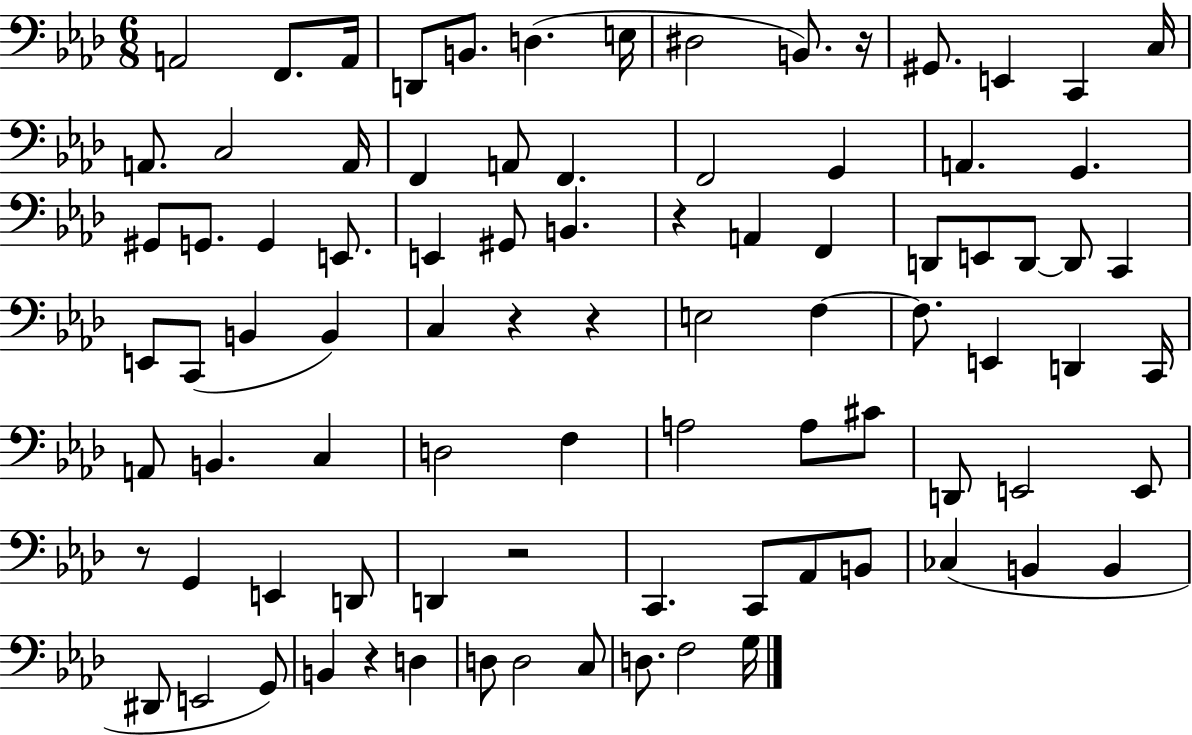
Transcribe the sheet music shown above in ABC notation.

X:1
T:
M:6/8
L:1/8
K:Ab clef=bass
=A,,4 F,,3/2 =A,,/2 | =D,, =B,,3/2 (=D,3 =E,/2 | ^D,4 =B,,3/2) z/2 | ^G,,3/2 =E,,2 C,,2 C,/2 |
=A,,3/2 C,4 =A,,/2 | F,,2 =A,, F,,3 | F,,4 G,,2 | =A,,3 G,,3 |
^G,, =G,,3/2 =G,,2 =E,,3/2 | =E,,2 ^G,, =B,,3 | z2 =A,,2 F,,2 | =D,, =E,, =D,,- =D,, C,,2 |
=E,, (C,, =B,,2 =B,,2) | C,2 z2 z2 | =E,4 F,2- | F,3/2 =E,,2 =D,,2 C,,/2 |
=A,, =B,,3 C,2 | =D,4 F,2 | =A,4 =A, ^C | =D,, =E,,4 =E,, |
z G,,2 =E,,2 =D,, | =D,,2 z4 | C,,3 C,, A,, =B,, | (_C,2 =B,,2 =B,,2 |
^D,, =E,,4 G,,) | =B,,2 z2 =D,2 | =D, =D,4 C, | =D,3/2 F,4 G,/2 |]